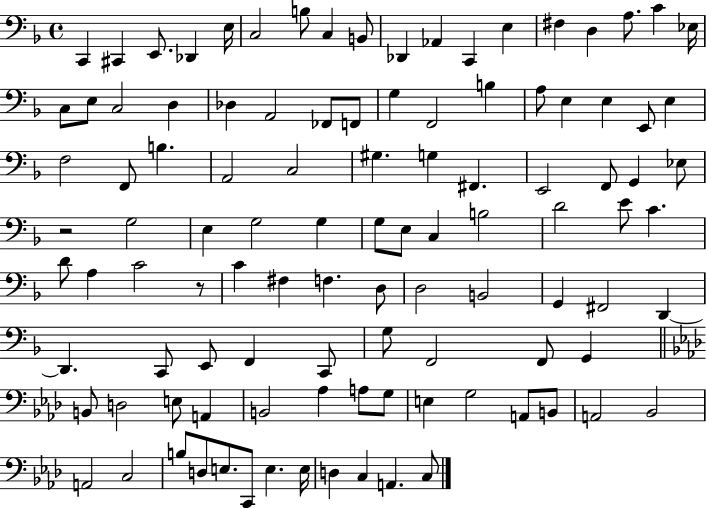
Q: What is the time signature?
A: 4/4